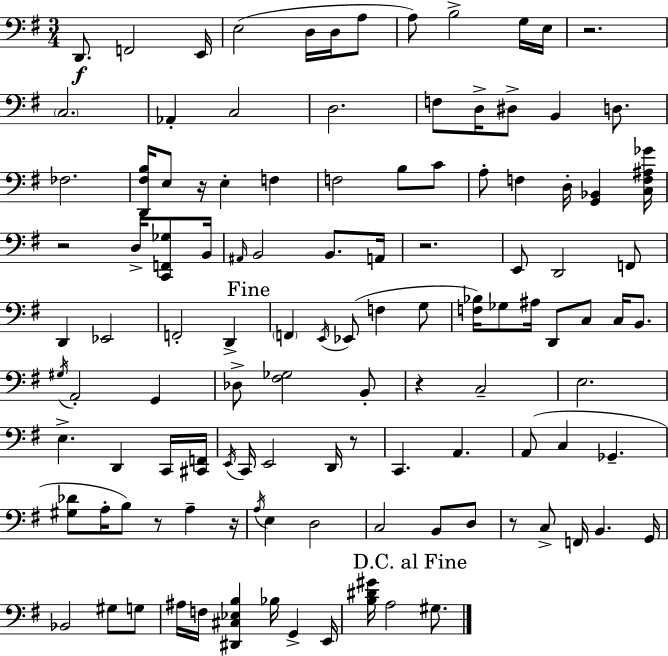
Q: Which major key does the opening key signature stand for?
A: G major